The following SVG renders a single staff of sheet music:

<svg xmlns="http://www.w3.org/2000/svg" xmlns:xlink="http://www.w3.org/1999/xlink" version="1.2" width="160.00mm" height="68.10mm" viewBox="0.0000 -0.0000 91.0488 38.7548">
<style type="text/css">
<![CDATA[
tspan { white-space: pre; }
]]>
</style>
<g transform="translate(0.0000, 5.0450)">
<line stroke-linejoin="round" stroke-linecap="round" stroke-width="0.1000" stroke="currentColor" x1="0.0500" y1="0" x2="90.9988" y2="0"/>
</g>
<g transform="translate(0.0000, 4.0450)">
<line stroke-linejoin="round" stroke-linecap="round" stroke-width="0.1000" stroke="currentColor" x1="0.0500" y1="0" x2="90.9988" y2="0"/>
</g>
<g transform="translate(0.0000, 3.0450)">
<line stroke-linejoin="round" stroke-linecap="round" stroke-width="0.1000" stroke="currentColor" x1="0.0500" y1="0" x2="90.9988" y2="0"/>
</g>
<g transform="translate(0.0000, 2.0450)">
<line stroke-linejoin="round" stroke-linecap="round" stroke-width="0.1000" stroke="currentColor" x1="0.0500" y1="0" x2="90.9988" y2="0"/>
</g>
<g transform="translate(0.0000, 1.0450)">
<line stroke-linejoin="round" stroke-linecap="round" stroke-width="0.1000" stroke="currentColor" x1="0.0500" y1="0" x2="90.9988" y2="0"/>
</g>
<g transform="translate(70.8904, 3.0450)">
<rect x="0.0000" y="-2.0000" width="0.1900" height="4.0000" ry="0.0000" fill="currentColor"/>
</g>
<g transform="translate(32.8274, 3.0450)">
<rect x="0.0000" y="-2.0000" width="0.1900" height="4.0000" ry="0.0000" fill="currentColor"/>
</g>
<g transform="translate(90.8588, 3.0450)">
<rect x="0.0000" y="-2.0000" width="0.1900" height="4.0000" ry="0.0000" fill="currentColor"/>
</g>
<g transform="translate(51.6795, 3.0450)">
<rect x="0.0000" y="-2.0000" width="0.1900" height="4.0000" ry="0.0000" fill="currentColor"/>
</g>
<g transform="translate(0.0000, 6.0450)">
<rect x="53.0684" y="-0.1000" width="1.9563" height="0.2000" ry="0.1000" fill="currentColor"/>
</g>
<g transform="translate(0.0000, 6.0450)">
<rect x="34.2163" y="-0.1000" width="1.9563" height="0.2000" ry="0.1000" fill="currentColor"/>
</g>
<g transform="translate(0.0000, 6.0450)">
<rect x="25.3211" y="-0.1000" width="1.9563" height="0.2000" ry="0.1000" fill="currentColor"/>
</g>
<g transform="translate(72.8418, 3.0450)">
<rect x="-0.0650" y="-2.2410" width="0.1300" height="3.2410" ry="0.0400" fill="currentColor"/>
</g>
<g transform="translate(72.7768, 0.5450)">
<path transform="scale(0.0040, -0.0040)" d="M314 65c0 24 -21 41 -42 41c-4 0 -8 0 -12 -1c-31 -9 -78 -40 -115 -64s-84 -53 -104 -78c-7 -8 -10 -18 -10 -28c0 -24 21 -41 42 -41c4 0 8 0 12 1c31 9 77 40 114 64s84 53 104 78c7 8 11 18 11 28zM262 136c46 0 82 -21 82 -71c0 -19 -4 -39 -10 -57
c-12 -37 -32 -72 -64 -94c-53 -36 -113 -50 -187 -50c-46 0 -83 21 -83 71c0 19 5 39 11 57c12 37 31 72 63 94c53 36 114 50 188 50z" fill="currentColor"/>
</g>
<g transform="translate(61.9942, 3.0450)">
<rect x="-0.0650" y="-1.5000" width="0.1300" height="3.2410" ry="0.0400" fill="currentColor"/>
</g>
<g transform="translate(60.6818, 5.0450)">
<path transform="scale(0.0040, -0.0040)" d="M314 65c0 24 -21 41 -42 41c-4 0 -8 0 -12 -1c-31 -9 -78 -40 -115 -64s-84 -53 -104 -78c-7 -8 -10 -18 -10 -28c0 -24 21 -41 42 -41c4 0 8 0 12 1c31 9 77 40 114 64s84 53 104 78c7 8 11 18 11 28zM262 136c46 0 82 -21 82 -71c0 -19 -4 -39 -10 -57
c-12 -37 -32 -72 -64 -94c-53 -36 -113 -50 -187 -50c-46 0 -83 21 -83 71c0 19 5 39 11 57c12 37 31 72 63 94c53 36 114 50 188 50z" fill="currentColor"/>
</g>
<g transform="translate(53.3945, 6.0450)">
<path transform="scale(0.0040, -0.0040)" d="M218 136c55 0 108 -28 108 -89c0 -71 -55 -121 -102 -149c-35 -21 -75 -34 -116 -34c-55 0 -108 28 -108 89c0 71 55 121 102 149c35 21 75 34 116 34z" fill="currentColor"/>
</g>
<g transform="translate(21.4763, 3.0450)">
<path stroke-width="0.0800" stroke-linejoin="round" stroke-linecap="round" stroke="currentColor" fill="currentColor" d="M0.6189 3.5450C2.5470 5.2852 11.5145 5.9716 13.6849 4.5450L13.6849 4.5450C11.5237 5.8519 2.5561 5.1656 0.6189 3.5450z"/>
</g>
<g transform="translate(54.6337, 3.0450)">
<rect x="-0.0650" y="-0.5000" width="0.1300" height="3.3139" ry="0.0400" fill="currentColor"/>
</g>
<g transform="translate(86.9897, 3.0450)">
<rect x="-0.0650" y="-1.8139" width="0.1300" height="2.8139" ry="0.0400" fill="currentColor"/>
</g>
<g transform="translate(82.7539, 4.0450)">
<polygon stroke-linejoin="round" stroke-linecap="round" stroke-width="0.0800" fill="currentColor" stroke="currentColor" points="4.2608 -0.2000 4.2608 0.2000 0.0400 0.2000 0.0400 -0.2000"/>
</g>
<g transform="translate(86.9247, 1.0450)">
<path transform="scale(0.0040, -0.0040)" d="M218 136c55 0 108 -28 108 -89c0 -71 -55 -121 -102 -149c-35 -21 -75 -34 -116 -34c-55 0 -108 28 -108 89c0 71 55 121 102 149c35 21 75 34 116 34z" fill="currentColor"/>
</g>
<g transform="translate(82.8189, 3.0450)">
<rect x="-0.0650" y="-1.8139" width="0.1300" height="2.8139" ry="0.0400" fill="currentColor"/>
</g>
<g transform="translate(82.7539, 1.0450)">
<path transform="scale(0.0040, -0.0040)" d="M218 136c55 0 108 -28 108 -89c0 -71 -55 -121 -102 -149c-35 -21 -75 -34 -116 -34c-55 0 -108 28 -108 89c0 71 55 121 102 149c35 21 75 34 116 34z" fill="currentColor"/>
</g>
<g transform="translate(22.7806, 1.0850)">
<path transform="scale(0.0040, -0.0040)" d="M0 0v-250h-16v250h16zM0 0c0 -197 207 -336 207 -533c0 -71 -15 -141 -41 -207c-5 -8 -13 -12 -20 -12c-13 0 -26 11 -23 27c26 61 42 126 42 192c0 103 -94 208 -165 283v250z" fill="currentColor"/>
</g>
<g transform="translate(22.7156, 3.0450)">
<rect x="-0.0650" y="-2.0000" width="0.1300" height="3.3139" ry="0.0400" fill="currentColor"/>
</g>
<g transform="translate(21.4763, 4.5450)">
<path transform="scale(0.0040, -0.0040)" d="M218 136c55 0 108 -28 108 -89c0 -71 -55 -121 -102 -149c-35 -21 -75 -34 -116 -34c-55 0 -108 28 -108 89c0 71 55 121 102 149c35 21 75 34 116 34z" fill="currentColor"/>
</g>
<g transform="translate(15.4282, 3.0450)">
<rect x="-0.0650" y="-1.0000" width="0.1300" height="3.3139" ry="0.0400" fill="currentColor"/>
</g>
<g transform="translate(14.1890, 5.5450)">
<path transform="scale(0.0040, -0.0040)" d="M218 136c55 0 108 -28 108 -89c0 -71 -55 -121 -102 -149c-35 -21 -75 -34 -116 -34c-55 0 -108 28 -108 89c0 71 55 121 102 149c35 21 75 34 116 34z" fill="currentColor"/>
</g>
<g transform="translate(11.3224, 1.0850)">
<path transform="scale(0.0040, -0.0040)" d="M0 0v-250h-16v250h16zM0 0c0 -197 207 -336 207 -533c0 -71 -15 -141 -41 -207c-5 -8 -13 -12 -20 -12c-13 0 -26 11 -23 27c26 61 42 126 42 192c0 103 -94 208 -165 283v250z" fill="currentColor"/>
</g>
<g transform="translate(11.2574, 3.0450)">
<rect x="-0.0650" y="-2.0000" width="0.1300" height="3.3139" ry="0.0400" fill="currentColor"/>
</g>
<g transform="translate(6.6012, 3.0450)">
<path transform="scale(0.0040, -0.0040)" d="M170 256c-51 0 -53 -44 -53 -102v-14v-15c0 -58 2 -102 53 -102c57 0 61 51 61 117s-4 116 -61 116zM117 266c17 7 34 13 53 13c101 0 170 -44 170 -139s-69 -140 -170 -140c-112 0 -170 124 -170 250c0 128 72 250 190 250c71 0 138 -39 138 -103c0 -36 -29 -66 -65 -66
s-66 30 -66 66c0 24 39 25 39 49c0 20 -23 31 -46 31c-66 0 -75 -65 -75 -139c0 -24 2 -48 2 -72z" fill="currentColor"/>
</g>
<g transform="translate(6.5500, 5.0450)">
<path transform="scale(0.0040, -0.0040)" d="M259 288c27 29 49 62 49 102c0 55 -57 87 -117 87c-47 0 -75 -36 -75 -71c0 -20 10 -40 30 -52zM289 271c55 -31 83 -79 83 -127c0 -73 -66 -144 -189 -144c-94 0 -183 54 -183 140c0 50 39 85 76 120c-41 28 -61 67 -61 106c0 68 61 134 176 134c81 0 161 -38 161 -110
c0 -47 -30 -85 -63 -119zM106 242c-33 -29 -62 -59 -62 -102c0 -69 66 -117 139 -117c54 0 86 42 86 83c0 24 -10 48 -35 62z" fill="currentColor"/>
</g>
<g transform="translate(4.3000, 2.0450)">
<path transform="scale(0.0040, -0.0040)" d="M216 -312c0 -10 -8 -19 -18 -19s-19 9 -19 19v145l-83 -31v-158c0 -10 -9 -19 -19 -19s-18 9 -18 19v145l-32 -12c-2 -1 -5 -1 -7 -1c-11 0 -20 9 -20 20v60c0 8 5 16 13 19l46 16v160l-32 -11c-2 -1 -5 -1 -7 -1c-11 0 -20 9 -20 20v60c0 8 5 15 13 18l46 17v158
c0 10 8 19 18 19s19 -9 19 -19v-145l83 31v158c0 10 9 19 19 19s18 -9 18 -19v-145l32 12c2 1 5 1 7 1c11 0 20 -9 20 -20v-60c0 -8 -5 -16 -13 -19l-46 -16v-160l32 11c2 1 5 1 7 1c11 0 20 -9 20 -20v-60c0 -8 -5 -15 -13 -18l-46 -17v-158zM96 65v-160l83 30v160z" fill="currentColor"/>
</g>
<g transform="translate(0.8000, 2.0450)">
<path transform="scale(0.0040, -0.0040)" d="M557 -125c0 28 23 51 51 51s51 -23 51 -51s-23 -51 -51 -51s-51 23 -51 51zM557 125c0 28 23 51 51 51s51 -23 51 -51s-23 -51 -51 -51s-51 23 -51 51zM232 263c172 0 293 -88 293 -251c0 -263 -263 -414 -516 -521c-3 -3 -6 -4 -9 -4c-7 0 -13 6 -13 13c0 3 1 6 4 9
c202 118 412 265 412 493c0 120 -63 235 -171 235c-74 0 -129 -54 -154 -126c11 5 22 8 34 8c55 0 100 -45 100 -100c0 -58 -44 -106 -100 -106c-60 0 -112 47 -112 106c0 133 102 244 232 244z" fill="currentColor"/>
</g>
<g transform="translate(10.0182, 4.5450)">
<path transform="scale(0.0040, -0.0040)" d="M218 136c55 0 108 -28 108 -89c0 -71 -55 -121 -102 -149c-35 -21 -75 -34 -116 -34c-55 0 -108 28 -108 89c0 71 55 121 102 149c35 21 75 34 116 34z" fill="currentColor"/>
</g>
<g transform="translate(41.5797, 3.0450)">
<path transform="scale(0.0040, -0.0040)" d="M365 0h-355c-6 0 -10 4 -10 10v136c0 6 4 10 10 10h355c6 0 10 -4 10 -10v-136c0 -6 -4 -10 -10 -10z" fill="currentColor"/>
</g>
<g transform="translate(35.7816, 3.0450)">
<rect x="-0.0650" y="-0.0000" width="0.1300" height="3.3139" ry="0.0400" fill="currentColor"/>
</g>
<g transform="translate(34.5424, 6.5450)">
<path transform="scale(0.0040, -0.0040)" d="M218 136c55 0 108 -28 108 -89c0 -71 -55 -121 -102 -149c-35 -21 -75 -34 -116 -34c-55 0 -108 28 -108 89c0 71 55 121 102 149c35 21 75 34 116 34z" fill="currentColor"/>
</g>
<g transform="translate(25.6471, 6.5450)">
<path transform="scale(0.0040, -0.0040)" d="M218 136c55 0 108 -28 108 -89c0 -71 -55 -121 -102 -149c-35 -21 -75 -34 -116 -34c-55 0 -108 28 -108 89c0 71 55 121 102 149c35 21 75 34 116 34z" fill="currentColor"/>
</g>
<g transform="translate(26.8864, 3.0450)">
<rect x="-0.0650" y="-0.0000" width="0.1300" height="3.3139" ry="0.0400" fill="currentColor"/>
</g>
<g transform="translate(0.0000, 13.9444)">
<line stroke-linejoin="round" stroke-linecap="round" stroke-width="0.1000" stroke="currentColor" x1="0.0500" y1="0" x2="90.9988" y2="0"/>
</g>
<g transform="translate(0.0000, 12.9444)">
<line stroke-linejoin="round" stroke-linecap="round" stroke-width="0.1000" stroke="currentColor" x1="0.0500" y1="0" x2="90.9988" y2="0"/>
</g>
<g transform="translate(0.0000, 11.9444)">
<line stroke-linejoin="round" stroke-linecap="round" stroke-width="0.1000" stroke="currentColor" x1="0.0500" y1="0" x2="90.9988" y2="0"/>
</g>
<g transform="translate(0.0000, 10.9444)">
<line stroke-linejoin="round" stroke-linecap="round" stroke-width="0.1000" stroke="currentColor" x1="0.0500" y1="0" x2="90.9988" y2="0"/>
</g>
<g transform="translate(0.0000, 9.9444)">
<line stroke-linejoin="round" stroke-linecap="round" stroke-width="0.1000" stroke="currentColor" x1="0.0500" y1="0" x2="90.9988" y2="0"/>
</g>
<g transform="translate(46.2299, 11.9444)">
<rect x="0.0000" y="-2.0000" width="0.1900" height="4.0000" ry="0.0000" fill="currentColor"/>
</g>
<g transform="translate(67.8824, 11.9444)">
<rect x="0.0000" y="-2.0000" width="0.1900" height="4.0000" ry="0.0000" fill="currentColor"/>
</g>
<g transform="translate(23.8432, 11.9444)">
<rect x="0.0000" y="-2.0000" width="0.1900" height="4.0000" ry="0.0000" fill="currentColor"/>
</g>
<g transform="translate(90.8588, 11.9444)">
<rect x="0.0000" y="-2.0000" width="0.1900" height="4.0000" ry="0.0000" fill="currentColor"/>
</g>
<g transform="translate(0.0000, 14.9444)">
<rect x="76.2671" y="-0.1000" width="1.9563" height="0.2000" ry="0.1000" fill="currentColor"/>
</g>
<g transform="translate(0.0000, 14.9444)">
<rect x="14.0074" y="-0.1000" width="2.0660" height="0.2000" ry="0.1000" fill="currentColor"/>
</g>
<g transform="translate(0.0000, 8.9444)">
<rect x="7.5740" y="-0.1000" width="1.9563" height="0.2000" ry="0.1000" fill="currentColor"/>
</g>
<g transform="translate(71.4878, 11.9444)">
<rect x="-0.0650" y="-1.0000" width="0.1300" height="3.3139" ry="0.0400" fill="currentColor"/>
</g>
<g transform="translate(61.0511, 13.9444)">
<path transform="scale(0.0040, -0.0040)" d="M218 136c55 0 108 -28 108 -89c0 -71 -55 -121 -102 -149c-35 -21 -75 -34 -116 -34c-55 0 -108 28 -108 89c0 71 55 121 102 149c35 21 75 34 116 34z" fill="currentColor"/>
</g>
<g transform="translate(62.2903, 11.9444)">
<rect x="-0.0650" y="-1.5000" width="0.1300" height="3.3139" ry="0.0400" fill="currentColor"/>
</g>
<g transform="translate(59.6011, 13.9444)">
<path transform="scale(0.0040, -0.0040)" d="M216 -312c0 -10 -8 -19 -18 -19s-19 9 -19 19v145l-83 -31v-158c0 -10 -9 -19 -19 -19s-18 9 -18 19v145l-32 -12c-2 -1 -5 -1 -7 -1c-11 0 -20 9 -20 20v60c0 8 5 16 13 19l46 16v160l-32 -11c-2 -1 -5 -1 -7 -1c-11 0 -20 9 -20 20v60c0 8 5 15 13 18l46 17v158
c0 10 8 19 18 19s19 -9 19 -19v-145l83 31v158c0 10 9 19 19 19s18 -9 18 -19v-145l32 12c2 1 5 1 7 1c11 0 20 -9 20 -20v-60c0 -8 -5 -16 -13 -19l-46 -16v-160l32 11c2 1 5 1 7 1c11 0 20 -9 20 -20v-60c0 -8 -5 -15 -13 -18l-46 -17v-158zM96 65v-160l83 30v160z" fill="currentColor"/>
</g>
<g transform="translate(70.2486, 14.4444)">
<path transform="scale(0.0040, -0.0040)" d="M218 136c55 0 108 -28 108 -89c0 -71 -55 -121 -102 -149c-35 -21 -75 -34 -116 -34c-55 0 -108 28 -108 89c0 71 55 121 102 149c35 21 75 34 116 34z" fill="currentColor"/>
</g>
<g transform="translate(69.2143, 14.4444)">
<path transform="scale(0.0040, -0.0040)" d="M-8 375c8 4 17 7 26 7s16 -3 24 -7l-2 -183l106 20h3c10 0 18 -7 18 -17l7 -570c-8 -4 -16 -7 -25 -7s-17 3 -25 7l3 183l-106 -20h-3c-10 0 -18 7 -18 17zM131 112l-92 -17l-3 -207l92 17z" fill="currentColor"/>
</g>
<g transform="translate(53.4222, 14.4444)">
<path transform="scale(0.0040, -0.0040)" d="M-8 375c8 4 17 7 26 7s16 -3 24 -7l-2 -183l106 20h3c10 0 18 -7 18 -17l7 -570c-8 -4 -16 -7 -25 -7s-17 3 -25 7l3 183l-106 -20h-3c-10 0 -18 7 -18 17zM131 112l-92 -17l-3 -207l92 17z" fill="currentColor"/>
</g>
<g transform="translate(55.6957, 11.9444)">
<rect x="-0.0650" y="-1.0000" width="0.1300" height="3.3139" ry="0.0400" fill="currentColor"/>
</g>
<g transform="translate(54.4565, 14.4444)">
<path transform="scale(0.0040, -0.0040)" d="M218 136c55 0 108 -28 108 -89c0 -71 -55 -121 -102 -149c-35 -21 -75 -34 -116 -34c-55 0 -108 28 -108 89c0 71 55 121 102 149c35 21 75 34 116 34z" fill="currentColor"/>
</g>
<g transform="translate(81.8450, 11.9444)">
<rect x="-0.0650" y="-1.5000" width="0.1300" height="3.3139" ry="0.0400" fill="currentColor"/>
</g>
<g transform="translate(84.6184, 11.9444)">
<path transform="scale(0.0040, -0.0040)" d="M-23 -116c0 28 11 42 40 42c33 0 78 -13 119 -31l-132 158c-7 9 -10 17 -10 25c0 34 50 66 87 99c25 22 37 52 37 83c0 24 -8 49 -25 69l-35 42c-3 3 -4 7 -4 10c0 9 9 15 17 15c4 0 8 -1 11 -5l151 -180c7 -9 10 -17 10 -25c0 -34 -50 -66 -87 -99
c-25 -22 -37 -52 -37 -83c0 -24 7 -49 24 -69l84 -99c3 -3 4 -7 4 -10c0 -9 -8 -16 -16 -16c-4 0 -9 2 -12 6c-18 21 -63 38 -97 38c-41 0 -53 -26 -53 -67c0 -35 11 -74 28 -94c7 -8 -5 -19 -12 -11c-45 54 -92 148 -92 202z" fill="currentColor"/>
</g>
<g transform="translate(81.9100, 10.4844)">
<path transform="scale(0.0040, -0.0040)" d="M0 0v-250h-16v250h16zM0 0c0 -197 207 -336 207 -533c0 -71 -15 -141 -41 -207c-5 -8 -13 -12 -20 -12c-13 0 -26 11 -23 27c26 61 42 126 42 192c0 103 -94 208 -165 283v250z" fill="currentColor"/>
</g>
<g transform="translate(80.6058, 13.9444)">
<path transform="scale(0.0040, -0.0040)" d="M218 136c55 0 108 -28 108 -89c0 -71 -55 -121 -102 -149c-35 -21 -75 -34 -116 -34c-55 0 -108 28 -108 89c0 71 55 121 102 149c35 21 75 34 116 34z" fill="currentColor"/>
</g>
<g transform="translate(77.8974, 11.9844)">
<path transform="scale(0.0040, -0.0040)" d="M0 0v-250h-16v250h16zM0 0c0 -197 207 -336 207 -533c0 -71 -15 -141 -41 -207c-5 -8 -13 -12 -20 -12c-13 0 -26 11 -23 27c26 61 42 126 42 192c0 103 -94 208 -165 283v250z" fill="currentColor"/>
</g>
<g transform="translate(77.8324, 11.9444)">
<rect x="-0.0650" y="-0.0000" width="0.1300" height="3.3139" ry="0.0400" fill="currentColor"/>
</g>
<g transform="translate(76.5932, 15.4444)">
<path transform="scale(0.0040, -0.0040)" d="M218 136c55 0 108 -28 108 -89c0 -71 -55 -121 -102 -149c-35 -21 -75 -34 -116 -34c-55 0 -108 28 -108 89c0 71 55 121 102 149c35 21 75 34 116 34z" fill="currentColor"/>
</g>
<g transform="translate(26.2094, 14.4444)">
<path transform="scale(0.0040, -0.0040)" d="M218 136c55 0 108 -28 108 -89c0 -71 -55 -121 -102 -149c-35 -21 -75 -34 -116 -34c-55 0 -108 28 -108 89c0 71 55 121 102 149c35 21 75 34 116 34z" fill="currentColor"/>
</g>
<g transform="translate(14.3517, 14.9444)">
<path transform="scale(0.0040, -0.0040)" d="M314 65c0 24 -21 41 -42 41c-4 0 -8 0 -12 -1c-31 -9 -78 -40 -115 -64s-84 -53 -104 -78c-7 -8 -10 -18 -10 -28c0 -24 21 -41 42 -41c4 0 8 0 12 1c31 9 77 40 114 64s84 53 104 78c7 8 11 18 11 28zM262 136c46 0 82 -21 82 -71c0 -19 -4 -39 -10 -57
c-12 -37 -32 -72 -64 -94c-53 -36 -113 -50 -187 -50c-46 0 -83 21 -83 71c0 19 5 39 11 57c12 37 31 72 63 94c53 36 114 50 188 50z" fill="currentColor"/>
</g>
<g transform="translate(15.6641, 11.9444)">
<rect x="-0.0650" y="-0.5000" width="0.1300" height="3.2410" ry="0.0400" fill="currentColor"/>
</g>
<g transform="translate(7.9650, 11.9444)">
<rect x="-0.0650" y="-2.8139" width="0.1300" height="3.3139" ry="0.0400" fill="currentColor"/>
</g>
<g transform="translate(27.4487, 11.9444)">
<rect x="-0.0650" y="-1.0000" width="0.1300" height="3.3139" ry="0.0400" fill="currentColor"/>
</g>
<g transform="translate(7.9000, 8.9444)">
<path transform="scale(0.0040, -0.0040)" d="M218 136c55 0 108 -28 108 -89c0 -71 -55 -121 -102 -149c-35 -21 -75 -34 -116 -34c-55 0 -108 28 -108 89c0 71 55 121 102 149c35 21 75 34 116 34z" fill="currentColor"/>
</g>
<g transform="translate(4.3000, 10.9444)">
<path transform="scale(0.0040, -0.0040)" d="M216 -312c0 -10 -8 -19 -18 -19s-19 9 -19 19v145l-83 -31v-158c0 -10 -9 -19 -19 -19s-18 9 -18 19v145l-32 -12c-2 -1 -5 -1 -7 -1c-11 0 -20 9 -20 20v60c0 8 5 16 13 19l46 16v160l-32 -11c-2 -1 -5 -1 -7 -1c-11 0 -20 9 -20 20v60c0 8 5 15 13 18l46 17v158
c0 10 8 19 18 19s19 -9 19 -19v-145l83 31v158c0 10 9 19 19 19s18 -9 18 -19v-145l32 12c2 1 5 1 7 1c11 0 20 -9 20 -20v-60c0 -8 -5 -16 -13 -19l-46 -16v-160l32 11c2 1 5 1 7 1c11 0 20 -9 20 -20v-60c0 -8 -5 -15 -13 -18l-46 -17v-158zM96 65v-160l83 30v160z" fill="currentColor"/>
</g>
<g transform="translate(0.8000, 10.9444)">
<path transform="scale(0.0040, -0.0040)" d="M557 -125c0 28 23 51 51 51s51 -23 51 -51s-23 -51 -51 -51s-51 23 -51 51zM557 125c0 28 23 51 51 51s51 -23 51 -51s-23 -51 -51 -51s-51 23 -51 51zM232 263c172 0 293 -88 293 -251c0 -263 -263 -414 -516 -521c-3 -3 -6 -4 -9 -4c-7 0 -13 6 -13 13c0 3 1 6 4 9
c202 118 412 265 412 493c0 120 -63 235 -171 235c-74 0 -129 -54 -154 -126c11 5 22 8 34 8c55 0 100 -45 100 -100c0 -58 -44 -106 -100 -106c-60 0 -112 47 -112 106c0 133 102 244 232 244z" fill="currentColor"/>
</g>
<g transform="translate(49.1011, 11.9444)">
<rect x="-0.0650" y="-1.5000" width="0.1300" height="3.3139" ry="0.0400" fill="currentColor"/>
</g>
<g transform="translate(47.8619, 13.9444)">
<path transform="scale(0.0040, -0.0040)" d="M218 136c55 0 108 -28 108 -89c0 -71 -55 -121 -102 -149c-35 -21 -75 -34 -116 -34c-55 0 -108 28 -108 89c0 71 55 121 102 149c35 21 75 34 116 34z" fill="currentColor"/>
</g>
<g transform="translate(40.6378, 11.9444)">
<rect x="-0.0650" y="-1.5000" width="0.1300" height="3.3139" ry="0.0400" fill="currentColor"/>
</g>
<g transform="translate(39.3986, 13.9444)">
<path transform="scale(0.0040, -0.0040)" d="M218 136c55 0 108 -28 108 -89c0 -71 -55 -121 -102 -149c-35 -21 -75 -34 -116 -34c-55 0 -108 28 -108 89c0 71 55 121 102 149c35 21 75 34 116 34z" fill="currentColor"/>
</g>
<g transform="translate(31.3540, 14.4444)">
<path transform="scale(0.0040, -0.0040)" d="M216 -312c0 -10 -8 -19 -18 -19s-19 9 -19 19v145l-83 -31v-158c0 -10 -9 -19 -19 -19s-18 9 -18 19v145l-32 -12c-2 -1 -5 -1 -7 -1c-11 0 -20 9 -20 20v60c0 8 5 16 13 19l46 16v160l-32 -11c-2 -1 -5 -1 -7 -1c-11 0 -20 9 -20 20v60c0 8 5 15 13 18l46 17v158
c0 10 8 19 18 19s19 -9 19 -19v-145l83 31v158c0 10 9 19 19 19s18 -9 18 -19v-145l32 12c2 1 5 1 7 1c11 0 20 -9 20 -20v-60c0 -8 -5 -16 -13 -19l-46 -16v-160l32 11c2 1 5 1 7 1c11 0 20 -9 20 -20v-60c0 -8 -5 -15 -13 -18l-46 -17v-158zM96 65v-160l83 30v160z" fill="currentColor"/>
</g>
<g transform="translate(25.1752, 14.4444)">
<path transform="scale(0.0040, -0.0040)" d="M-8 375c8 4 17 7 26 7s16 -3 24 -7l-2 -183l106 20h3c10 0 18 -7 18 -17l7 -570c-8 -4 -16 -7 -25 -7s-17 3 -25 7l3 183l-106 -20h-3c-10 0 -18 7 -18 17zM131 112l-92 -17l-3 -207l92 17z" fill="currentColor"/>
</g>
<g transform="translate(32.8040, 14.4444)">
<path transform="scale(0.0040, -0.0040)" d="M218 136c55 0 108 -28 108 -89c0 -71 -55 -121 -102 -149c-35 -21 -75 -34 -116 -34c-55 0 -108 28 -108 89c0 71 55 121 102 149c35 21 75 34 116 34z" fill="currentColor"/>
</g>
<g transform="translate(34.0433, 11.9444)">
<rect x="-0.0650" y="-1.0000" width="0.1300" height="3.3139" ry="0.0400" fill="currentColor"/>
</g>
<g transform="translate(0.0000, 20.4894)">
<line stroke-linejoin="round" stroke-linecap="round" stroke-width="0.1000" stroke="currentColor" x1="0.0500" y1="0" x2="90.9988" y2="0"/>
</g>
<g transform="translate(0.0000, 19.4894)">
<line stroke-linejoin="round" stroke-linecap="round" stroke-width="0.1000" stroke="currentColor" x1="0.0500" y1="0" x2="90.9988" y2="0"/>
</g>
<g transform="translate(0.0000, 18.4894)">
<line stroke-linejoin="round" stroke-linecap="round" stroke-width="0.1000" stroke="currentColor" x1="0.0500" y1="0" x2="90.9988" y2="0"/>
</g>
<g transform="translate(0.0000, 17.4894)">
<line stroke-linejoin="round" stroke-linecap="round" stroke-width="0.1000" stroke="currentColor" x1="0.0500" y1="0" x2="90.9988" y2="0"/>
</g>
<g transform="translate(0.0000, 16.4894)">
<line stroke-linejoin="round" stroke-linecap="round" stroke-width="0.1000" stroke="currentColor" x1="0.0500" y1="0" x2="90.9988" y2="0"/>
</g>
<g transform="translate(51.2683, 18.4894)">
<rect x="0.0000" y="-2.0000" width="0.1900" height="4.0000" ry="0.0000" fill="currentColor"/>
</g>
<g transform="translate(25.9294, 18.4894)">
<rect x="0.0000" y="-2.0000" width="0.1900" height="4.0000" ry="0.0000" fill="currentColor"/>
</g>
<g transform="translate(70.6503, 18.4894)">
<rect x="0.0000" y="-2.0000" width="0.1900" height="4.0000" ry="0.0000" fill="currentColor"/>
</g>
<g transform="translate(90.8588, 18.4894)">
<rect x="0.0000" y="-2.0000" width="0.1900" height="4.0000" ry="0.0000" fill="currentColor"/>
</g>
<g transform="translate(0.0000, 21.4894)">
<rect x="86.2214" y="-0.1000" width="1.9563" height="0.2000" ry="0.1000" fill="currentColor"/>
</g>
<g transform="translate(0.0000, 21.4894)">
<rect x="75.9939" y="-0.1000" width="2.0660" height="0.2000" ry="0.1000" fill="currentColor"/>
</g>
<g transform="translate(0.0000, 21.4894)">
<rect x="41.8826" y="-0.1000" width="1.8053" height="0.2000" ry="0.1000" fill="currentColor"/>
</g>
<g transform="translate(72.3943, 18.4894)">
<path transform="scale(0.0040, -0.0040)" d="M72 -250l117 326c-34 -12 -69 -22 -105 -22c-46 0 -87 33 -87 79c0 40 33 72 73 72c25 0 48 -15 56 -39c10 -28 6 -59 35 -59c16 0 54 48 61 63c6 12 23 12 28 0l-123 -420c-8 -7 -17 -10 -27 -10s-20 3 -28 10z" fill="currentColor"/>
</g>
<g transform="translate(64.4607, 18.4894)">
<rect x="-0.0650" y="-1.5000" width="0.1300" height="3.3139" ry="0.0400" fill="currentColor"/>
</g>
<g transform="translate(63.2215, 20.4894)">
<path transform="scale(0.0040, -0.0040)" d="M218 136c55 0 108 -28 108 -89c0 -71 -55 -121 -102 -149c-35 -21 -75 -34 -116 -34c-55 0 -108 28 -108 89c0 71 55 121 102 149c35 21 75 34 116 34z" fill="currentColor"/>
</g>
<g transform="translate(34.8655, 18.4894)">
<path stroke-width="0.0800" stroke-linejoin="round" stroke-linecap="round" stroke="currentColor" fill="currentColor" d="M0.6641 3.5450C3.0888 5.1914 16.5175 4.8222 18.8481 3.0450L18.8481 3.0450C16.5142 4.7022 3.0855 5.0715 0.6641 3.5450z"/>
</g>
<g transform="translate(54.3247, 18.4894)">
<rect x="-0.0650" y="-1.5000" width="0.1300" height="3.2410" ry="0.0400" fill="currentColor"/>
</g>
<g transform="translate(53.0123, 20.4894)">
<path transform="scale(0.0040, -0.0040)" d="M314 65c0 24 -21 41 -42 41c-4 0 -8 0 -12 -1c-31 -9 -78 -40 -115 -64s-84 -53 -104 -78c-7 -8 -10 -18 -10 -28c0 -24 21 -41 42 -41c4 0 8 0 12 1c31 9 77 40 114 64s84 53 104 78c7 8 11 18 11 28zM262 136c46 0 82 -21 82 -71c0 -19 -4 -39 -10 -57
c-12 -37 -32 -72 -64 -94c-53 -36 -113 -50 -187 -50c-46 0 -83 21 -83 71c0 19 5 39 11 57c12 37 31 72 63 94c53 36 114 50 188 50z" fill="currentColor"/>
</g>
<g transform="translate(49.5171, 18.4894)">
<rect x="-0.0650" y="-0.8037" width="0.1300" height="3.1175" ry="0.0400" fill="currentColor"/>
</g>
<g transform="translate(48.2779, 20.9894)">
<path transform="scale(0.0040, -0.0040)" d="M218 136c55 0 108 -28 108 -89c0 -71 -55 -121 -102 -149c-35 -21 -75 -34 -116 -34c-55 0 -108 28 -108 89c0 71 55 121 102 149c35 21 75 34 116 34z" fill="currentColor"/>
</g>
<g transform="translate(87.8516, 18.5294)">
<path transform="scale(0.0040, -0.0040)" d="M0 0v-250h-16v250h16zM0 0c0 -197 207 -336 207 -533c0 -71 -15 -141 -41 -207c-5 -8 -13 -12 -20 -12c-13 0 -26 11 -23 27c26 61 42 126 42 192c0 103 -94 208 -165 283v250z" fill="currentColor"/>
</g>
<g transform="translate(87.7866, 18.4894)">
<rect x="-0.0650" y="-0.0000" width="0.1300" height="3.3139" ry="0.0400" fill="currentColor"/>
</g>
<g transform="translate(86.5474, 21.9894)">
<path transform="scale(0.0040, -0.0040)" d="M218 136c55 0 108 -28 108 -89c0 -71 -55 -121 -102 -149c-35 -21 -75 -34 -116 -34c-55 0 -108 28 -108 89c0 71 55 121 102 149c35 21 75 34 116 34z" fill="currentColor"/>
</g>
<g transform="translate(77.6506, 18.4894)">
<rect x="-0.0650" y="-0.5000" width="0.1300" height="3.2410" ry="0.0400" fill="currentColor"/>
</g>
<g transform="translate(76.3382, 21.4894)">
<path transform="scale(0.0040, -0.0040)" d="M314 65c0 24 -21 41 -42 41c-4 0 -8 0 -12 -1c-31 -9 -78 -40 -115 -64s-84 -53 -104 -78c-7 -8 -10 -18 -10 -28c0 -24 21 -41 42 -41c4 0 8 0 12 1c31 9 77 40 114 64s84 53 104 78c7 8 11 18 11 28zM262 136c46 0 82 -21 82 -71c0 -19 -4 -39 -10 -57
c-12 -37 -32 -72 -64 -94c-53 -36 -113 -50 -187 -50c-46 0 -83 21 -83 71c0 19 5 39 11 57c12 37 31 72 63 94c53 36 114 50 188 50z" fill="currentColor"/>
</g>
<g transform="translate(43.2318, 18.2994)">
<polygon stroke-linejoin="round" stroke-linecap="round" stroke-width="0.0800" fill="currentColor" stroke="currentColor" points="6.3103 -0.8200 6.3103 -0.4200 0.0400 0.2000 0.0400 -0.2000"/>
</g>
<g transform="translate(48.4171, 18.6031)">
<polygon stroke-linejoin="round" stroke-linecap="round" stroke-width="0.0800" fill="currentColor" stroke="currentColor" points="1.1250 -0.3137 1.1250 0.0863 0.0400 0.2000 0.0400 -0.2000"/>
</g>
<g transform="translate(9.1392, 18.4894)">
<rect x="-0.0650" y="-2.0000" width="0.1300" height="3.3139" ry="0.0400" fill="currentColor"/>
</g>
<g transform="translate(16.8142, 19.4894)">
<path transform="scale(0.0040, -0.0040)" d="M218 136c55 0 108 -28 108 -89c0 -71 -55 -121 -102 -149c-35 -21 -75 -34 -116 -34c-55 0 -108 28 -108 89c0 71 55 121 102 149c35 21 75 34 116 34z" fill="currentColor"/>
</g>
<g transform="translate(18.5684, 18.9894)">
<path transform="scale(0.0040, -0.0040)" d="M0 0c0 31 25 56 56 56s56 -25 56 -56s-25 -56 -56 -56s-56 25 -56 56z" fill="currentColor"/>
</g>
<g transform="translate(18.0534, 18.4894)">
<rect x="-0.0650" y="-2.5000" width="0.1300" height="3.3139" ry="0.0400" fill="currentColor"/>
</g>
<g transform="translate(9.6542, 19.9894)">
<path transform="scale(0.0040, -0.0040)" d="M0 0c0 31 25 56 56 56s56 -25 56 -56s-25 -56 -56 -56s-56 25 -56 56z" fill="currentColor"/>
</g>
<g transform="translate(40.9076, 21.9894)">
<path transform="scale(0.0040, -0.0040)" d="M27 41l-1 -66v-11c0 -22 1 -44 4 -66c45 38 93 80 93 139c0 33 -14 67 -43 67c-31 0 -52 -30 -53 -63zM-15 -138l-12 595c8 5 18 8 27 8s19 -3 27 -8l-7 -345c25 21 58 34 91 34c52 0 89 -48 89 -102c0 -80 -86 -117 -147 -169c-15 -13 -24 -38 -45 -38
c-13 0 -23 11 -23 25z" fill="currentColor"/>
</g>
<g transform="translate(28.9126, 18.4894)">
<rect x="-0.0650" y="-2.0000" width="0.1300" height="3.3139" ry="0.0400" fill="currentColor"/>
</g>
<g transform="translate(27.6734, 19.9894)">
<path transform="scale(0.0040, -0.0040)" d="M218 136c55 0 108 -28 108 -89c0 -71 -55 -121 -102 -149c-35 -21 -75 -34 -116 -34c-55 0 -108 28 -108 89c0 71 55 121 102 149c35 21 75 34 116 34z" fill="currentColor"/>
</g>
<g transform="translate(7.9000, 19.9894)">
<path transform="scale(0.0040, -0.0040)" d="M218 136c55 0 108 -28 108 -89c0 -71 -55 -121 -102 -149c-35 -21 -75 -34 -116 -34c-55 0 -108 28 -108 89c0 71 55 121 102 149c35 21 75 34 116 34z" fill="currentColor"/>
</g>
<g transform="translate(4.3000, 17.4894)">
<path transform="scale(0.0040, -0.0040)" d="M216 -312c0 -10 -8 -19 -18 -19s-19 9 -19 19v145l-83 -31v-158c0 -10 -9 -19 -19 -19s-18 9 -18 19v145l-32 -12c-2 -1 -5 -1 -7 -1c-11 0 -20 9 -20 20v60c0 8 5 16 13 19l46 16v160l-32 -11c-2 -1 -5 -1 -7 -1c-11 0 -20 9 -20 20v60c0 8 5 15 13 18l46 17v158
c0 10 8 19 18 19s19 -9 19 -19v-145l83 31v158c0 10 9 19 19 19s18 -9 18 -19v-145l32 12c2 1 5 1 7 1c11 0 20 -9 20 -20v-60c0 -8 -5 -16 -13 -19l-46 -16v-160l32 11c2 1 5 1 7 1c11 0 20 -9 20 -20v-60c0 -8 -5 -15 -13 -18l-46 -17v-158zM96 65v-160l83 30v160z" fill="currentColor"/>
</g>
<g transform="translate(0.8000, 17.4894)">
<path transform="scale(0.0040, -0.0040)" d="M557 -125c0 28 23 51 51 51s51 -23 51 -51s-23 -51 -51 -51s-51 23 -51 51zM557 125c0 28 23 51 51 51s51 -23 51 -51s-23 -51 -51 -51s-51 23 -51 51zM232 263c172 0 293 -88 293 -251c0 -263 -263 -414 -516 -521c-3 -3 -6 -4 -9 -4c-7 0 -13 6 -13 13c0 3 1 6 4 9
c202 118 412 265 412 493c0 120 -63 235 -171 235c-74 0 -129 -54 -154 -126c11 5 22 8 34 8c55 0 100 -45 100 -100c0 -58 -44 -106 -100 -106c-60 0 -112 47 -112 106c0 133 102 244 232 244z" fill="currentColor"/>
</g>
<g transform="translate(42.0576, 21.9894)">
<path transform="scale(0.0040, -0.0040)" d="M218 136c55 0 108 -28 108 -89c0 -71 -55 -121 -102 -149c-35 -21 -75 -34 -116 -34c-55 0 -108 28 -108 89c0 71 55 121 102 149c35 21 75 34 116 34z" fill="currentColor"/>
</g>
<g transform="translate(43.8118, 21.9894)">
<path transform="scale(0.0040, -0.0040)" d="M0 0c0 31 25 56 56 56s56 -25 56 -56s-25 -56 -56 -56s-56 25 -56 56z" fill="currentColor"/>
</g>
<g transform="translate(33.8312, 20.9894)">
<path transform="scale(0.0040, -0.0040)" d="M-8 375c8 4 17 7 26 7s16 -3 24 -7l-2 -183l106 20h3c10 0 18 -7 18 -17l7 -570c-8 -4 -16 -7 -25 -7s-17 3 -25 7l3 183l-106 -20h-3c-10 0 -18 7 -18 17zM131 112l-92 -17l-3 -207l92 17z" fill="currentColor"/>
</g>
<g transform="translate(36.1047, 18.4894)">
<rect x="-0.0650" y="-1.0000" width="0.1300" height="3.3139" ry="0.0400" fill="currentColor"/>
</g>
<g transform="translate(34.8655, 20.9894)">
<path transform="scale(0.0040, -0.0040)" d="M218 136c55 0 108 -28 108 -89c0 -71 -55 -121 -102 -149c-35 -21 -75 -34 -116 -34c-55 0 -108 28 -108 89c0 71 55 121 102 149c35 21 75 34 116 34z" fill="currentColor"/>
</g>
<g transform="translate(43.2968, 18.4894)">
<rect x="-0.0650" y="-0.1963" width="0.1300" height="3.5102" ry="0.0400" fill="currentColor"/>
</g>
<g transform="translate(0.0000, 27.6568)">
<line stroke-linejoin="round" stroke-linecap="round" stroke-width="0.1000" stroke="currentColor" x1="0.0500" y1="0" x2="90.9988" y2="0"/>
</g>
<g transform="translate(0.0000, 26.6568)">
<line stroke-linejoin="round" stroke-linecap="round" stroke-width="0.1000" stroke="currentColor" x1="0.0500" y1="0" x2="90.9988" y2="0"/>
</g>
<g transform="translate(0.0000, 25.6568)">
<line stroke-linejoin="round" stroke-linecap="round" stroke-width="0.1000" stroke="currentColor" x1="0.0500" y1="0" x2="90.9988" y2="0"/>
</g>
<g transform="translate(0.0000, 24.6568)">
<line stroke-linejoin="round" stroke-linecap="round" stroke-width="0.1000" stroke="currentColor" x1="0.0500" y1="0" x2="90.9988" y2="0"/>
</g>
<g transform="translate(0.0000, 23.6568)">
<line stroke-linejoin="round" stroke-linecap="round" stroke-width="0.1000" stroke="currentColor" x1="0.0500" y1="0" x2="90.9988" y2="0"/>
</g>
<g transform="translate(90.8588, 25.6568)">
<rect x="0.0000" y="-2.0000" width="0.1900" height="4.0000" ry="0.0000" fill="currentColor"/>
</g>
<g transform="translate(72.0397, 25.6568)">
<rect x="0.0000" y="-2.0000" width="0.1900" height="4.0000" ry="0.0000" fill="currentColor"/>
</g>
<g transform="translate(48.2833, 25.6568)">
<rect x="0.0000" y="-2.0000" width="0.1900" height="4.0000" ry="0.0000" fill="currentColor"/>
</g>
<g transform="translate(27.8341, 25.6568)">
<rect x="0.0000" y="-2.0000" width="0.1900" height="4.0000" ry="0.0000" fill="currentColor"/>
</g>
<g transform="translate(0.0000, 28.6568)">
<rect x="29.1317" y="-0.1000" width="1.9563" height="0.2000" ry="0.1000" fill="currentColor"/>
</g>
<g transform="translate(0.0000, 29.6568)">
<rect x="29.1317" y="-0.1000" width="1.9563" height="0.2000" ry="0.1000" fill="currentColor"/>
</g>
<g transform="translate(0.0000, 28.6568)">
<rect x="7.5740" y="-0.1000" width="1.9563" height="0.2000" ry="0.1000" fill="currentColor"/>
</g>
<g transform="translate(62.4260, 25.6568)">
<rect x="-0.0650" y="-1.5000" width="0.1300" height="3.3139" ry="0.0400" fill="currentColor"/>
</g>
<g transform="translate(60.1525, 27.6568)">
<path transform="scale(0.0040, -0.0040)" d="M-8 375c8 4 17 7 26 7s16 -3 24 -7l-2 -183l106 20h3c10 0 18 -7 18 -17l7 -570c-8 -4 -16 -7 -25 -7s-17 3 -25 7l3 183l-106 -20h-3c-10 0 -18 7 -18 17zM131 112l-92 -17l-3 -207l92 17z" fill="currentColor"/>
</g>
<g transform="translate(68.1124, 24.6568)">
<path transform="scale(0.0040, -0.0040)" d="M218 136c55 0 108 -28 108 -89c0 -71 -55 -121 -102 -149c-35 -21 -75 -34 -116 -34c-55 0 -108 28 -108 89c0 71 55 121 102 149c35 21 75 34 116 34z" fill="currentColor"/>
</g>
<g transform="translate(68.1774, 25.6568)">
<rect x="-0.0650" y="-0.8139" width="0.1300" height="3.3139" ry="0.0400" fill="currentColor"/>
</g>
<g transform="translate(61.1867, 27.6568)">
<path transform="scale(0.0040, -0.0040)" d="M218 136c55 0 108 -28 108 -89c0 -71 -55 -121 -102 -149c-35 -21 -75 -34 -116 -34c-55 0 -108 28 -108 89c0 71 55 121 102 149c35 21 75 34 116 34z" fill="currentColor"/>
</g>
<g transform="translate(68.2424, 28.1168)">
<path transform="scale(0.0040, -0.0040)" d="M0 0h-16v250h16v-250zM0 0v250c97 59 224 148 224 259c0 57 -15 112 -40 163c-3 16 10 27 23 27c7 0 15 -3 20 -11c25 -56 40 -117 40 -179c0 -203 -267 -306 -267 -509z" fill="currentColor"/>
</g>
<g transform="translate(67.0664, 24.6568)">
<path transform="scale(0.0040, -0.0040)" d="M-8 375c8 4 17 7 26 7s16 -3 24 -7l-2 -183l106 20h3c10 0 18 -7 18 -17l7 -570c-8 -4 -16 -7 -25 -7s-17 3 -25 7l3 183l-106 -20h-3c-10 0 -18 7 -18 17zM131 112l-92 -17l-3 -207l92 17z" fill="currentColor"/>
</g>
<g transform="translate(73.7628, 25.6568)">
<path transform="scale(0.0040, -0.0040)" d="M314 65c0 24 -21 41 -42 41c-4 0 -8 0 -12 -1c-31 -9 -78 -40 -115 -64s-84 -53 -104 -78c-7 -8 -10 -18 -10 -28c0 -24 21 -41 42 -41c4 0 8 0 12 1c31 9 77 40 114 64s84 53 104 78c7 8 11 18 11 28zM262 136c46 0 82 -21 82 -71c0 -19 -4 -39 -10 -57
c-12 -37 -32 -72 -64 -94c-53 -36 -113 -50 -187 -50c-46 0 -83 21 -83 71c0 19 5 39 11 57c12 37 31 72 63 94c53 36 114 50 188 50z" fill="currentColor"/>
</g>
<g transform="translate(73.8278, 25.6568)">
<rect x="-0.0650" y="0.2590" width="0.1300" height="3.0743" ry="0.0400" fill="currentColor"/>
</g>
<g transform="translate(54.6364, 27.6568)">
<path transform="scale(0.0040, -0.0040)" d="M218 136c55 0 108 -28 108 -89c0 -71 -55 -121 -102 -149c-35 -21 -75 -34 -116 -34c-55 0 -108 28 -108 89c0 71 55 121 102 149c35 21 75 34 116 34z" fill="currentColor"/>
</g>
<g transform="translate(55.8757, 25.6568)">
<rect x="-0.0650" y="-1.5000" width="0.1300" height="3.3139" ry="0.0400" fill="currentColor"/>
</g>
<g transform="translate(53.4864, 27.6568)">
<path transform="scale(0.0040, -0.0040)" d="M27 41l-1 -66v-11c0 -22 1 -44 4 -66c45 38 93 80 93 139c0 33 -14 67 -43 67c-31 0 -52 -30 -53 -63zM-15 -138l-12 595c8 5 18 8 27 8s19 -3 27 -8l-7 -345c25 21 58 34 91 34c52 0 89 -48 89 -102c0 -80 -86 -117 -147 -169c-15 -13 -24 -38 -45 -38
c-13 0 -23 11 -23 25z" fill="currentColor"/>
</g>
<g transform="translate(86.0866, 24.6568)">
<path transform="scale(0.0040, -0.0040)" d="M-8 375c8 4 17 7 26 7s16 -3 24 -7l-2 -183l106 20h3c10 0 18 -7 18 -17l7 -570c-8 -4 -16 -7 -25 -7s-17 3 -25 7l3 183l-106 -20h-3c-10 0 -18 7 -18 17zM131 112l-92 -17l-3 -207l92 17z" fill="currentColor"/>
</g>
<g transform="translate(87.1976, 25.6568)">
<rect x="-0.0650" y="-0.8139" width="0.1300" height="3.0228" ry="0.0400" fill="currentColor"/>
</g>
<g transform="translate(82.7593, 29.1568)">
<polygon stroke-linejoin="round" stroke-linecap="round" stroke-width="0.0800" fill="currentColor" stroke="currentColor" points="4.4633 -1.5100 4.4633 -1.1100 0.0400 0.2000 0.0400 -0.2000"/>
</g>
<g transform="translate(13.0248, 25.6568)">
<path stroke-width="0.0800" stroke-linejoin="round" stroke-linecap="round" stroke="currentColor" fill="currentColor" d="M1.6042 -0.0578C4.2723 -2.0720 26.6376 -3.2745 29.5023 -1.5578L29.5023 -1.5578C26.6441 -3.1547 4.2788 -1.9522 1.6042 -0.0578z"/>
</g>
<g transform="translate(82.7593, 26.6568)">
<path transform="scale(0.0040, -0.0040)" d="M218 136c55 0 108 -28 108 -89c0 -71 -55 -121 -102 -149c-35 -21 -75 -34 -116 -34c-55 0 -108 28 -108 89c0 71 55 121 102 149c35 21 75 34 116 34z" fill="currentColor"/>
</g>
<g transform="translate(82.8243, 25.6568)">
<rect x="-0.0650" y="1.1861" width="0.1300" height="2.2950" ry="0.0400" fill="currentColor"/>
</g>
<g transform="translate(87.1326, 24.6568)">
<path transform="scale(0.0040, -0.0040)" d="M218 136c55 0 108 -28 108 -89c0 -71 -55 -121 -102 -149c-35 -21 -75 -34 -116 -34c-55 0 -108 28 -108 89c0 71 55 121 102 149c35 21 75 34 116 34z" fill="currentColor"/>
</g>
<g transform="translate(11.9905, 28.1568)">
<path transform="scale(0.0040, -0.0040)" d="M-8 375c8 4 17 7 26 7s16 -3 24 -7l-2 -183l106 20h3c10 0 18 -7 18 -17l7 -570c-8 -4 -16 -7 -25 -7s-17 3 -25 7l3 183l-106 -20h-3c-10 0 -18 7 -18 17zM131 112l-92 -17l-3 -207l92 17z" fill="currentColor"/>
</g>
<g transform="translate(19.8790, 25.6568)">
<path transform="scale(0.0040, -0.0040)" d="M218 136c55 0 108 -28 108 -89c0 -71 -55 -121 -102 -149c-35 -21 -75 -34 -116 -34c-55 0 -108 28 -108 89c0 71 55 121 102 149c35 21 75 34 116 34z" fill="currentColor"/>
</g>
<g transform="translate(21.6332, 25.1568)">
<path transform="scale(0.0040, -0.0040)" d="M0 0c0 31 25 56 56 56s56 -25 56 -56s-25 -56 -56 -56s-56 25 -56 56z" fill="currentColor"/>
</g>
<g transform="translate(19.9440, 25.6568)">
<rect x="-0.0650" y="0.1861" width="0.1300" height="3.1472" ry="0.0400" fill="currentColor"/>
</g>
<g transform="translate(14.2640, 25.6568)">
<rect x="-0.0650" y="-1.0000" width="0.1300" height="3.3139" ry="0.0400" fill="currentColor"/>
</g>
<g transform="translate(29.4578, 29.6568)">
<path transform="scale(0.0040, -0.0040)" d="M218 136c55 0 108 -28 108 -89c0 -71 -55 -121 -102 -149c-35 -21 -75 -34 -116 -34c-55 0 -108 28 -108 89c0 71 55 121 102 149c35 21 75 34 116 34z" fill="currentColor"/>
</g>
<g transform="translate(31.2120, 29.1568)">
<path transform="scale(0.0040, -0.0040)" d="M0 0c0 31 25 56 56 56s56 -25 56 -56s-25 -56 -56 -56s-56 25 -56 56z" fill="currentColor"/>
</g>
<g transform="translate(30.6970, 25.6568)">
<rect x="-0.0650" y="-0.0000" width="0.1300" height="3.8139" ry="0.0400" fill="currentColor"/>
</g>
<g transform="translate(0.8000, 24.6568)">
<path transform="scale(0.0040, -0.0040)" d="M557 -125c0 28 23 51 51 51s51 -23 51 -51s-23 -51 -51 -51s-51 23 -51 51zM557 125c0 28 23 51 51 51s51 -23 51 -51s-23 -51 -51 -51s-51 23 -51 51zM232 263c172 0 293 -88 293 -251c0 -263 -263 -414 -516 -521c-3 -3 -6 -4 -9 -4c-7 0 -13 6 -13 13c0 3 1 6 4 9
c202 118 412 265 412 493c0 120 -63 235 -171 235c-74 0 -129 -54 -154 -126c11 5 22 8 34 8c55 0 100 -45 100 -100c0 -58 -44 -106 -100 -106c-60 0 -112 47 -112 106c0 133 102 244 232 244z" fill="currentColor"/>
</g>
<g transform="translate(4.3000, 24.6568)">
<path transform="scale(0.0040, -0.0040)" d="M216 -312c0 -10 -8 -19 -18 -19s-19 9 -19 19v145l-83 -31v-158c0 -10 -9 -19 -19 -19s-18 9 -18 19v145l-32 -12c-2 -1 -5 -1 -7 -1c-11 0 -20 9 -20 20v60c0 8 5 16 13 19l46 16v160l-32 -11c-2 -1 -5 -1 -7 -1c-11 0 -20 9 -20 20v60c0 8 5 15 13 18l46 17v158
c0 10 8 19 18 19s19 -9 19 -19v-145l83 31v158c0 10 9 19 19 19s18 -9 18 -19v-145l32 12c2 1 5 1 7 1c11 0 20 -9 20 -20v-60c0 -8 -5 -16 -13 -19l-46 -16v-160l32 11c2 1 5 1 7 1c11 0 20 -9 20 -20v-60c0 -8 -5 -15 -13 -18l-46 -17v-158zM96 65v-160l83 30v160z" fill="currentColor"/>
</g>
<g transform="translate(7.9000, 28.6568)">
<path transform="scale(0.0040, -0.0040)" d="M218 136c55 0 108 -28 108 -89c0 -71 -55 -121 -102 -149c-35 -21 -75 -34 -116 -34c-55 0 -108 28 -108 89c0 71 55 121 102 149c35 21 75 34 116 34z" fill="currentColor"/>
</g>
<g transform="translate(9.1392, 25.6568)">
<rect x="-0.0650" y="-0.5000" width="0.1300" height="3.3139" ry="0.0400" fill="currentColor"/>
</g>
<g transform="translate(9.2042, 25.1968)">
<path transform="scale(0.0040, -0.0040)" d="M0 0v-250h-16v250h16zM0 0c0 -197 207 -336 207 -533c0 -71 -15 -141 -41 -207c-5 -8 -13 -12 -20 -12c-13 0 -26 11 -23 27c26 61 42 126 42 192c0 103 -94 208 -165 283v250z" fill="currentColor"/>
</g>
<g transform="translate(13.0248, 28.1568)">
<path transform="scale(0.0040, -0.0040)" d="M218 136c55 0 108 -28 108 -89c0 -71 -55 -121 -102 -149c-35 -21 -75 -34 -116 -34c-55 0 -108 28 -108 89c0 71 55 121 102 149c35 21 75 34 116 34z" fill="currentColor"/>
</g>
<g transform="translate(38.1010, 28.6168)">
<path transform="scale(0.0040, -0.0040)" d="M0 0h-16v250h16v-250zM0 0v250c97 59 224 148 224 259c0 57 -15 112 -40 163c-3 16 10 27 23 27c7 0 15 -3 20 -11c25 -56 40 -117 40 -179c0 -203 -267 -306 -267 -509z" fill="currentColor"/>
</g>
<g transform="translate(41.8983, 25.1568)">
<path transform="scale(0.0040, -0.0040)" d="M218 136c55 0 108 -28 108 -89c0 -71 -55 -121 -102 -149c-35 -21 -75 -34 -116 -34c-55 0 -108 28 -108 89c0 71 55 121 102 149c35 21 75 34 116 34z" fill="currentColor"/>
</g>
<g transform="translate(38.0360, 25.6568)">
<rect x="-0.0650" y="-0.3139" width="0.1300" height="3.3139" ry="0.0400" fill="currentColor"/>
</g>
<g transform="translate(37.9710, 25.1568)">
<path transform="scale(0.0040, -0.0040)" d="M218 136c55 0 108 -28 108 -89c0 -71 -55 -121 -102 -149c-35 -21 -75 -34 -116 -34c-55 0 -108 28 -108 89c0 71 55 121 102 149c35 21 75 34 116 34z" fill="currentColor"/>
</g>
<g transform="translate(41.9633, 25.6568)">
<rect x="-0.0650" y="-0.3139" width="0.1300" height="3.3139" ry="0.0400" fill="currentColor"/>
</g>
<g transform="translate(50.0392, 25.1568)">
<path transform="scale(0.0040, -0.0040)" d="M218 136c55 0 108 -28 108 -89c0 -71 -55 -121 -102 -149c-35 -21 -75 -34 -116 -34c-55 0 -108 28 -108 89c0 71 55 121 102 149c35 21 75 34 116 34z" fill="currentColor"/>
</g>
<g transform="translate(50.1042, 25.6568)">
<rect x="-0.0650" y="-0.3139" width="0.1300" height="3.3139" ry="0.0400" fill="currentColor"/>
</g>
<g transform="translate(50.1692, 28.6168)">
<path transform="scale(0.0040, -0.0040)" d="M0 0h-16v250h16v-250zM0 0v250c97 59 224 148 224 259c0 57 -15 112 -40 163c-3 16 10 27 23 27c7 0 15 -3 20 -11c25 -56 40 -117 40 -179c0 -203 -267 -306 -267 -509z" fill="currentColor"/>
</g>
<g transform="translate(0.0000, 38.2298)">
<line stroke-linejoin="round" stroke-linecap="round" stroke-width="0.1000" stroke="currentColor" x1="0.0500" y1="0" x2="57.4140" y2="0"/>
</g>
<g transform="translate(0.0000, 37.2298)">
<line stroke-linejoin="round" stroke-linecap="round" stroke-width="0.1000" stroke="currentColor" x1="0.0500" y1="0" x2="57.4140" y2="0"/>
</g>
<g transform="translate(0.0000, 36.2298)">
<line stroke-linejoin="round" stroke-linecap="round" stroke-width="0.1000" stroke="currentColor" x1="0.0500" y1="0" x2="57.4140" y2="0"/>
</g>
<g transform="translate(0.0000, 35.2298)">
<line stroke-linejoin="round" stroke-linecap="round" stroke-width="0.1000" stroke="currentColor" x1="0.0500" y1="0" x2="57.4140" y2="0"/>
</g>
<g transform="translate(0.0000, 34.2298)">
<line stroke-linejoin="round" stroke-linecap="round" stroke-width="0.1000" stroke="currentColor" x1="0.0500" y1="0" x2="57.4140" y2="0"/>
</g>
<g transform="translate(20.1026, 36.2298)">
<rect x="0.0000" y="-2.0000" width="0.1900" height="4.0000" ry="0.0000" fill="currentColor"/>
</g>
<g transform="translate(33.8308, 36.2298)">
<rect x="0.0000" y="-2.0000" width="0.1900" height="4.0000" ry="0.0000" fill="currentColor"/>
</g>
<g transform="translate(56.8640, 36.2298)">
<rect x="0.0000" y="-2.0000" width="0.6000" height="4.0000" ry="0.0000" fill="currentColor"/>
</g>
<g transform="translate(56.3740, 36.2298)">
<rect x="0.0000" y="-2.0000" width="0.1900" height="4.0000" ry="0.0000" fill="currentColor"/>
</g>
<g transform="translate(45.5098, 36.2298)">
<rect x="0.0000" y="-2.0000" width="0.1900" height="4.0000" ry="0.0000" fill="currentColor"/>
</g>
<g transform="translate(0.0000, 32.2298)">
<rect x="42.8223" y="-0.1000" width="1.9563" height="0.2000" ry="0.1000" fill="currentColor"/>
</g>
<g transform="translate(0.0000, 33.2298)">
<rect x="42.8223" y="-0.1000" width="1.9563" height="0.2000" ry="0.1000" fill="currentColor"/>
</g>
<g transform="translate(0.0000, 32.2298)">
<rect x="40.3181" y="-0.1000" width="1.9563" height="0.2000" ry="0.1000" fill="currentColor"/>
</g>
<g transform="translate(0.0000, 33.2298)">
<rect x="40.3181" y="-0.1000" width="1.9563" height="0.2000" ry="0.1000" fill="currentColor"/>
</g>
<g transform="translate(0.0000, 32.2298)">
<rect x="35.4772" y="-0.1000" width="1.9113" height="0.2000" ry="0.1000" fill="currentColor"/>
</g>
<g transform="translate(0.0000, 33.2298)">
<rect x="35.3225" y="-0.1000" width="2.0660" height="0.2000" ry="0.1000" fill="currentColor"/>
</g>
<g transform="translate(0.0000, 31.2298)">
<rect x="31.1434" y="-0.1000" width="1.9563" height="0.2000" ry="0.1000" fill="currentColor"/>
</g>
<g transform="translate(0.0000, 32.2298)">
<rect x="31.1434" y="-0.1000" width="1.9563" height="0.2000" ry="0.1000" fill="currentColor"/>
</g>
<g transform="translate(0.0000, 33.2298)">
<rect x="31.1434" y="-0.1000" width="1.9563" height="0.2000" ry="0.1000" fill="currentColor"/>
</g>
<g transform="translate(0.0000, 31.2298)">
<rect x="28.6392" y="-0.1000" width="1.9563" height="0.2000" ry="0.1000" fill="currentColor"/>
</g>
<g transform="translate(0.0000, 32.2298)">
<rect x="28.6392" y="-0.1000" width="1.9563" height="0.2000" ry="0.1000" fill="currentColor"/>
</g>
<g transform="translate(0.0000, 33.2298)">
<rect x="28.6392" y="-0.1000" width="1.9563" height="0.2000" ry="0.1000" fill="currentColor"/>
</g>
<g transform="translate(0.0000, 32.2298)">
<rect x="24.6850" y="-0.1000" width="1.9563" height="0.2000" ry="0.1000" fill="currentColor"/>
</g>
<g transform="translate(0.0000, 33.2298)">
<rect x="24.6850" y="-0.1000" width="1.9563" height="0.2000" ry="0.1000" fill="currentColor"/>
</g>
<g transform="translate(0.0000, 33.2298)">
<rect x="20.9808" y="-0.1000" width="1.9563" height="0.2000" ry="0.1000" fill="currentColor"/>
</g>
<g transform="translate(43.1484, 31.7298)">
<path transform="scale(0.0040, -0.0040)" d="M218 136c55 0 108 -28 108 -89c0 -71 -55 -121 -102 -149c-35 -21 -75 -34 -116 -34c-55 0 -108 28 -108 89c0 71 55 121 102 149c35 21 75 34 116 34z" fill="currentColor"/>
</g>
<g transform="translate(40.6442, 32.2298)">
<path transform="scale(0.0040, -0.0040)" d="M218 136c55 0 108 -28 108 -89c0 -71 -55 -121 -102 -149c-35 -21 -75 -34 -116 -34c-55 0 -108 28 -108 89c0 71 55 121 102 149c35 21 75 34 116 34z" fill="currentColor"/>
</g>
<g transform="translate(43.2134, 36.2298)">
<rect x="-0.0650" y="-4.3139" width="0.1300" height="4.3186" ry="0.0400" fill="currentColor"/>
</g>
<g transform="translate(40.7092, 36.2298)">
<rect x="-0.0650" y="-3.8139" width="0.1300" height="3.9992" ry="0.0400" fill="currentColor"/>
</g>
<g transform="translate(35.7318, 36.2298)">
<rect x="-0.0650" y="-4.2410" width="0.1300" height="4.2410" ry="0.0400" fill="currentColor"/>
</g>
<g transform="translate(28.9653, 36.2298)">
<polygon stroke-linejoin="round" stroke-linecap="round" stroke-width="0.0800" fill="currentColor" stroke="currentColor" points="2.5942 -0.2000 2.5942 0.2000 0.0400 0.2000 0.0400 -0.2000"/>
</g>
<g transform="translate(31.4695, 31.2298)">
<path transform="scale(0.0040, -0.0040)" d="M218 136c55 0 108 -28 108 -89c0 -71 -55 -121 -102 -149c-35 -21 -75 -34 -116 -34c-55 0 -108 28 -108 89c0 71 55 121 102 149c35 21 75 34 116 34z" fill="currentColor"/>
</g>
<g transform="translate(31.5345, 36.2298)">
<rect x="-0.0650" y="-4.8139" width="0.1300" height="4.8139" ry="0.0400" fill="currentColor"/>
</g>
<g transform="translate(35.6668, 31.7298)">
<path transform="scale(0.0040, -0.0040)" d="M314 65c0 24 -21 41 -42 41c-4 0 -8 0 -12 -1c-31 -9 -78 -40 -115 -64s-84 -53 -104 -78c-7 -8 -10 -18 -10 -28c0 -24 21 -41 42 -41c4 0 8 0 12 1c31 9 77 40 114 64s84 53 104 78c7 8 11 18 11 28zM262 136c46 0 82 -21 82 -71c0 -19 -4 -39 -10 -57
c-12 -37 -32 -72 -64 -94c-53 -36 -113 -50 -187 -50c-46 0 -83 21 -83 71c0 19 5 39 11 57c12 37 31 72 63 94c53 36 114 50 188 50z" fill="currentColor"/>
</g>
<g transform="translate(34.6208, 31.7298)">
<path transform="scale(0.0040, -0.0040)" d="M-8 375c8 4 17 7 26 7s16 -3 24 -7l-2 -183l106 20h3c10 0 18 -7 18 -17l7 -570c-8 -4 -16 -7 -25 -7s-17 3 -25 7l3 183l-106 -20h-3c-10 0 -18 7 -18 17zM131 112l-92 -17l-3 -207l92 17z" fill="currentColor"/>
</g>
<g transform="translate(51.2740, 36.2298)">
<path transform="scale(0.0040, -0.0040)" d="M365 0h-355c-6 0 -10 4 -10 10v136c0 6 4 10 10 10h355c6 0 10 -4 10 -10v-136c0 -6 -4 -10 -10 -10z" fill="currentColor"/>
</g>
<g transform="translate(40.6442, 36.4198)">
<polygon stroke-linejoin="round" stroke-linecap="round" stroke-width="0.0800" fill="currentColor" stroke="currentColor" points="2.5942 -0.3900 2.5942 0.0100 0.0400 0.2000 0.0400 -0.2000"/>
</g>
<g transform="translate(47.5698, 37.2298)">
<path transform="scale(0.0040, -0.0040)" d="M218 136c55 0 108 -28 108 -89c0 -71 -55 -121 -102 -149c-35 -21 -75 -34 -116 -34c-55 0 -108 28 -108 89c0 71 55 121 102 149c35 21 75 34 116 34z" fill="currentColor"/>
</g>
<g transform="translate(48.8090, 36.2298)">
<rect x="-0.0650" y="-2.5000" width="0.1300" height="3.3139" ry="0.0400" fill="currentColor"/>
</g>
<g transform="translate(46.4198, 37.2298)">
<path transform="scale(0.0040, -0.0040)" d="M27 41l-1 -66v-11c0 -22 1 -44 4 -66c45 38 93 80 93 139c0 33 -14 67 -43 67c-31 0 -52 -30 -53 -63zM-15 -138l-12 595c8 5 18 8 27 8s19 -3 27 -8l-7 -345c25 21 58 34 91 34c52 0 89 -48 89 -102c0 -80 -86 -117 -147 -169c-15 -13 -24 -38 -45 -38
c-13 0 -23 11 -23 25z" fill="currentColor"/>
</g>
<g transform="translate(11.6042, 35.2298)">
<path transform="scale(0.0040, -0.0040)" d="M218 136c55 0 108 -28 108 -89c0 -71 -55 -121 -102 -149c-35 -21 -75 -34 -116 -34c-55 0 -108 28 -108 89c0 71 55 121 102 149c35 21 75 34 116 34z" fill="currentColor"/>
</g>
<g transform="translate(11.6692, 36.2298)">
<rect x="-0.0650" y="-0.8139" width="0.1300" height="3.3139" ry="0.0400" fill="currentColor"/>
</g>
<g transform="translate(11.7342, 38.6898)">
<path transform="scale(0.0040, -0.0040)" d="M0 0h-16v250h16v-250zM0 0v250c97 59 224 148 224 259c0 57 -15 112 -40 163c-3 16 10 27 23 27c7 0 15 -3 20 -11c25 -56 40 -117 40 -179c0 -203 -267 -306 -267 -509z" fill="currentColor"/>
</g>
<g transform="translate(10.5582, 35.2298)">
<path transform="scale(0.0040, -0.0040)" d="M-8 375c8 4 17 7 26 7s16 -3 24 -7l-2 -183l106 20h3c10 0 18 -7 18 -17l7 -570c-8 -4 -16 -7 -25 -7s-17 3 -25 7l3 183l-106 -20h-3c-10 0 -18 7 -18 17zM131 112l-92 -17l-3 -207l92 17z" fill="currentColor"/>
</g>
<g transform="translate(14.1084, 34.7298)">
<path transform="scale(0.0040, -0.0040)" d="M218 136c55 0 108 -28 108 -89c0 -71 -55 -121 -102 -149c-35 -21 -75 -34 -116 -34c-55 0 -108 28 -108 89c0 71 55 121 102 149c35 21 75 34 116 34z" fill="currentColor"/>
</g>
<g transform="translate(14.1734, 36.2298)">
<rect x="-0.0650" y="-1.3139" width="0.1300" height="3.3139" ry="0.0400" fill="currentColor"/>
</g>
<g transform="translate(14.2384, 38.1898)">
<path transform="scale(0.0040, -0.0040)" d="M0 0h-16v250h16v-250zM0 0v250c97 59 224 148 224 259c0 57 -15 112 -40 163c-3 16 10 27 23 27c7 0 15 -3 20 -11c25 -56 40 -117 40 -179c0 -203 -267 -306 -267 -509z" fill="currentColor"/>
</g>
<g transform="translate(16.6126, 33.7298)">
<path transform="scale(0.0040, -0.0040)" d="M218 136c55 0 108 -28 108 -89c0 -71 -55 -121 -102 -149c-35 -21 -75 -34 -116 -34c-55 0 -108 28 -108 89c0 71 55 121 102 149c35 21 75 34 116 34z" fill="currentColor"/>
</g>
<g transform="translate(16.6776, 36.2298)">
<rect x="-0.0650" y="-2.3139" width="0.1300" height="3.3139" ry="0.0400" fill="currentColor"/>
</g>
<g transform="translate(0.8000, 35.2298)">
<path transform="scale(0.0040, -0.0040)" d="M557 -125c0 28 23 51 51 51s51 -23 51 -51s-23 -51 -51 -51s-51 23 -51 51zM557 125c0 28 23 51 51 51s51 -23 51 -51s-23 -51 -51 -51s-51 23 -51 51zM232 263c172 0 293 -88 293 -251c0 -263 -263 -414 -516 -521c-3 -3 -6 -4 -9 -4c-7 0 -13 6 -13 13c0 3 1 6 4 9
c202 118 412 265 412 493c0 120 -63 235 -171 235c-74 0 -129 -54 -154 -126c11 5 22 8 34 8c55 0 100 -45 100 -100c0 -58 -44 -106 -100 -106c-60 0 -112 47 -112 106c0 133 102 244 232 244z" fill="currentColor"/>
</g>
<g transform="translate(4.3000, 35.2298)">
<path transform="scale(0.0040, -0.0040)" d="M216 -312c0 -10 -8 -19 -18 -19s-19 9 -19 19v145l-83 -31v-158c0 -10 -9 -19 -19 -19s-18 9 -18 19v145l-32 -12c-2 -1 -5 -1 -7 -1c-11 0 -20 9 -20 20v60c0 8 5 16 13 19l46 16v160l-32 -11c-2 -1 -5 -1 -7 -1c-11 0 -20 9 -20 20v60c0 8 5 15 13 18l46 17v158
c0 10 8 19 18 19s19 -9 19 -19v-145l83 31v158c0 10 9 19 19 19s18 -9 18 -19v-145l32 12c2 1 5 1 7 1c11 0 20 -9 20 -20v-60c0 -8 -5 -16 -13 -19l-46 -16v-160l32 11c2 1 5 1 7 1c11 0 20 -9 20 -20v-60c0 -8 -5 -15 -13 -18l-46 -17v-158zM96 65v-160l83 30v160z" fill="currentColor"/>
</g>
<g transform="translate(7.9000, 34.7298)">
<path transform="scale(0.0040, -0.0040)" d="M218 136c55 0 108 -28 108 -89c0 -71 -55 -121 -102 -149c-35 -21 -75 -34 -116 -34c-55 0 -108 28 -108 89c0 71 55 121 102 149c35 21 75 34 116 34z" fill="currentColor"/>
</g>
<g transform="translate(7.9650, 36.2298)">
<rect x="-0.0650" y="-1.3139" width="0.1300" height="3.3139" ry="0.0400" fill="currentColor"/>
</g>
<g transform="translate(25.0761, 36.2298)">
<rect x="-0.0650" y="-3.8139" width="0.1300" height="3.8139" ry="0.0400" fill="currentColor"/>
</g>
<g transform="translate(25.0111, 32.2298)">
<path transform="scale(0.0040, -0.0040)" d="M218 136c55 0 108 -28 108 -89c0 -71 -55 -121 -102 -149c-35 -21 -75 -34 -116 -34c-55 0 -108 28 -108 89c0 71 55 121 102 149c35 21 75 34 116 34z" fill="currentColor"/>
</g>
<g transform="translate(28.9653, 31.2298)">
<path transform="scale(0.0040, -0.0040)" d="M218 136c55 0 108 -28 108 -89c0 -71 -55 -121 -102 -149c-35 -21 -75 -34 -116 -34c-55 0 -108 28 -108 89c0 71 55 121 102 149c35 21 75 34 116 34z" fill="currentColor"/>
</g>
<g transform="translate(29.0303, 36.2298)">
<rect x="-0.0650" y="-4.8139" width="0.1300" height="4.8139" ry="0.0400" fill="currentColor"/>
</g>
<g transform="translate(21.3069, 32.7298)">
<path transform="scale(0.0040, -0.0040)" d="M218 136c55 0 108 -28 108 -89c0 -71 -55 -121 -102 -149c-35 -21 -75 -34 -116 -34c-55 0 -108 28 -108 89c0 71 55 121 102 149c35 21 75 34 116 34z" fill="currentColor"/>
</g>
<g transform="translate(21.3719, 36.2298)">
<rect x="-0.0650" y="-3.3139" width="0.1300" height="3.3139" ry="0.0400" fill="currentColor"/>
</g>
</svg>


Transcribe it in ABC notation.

X:1
T:
M:6/8
L:1/8
K:G clef=bass
A,, F,,2 (A,, D,,2 | D,,2) z4 | E,,2 G,,4 | B,4 A, A, |
C2 E,,4 | =F,,2 ^F,,2 G,,2 | G,,2 =F,,2 ^G,,2 | =F,,2 D,, G,, z2 |
A,,3 B,,3 | A,,2 (=F,,2 _D,,3/2 =F,,/2 | G,,4) G,,2 | z E,,4 D,, |
E,, (=F,,2 D,3 | C,,3 E, E,2) | E, _G,,2 =G,,2 =F, | D,4 B,, =F, |
G,2 =F, G, B,2 | D2 E2 G G | =F4 E =F | _B,,2 z4 |]